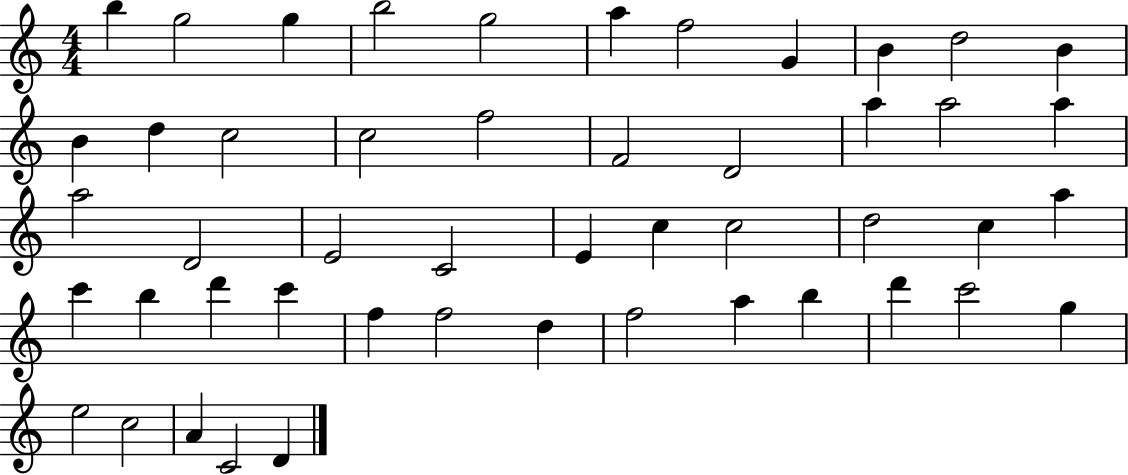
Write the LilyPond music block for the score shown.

{
  \clef treble
  \numericTimeSignature
  \time 4/4
  \key c \major
  b''4 g''2 g''4 | b''2 g''2 | a''4 f''2 g'4 | b'4 d''2 b'4 | \break b'4 d''4 c''2 | c''2 f''2 | f'2 d'2 | a''4 a''2 a''4 | \break a''2 d'2 | e'2 c'2 | e'4 c''4 c''2 | d''2 c''4 a''4 | \break c'''4 b''4 d'''4 c'''4 | f''4 f''2 d''4 | f''2 a''4 b''4 | d'''4 c'''2 g''4 | \break e''2 c''2 | a'4 c'2 d'4 | \bar "|."
}